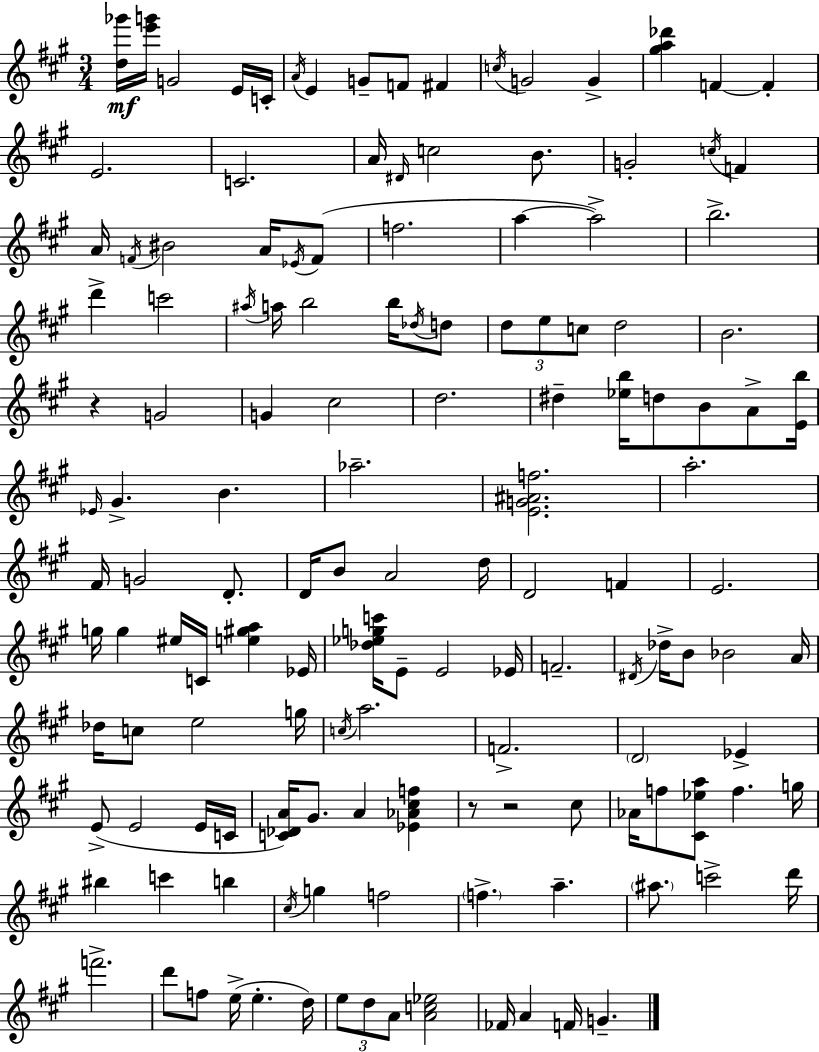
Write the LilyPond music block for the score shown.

{
  \clef treble
  \numericTimeSignature
  \time 3/4
  \key a \major
  <d'' ges'''>16\mf <e''' g'''>16 g'2 e'16 c'16-. | \acciaccatura { a'16 } e'4 g'8-- f'8 fis'4 | \acciaccatura { c''16 } g'2 g'4-> | <gis'' a'' des'''>4 f'4~ f'4-. | \break e'2. | c'2. | a'16 \grace { dis'16 } c''2 b'8. | g'2-. \acciaccatura { c''16 } f'4 | \break a'16 \acciaccatura { f'16 } bis'2 a'16 \acciaccatura { ees'16 } f'8( | f''2. | a''4~ a''2->) | b''2.-> | \break d'''4-> c'''2 | \acciaccatura { ais''16 } a''16 b''2 b''16 \acciaccatura { des''16 } d''8 | \tuplet 3/2 { d''8 e''8 c''8 } d''2 | b'2. | \break r4 g'2 | g'4 cis''2 | d''2. | dis''4-- <ees'' b''>16 d''8 b'8 a'8-> <e' b''>16 | \break \grace { ees'16 } gis'4.-> b'4. | aes''2.-- | <e' g' ais' f''>2. | a''2.-. | \break fis'16 g'2 d'8.-. | d'16 b'8 a'2 d''16 | d'2 f'4 | e'2. | \break g''16 g''4 eis''16 c'16 <e'' gis'' a''>4 ees'16 | <des'' ees'' g'' c'''>16 e'8-- e'2 ees'16 | f'2.-- | \acciaccatura { dis'16 } des''16-> b'8 bes'2 a'16 | \break des''16 c''8 e''2 g''16 | \acciaccatura { c''16 } a''2. | f'2.-> | \parenthesize d'2 ees'4-> | \break e'8->( e'2 e'16 c'16 | <c' des' a'>16) gis'8. a'4 <ees' aes' cis'' f''>4 | r8 r2 cis''8 | aes'16 f''8 <cis' ees'' a''>8 f''4. g''16 | \break bis''4 c'''4 b''4 | \acciaccatura { cis''16 } g''4 f''2 | \parenthesize f''4.-> a''4.-- | \parenthesize ais''8. c'''2-> d'''16 | \break f'''2.-> | d'''8 f''8 e''16->( e''4.-. d''16) | \tuplet 3/2 { e''8 d''8 a'8 } <a' c'' ees''>2 | fes'16 a'4 f'16 g'4.-- | \break \bar "|."
}